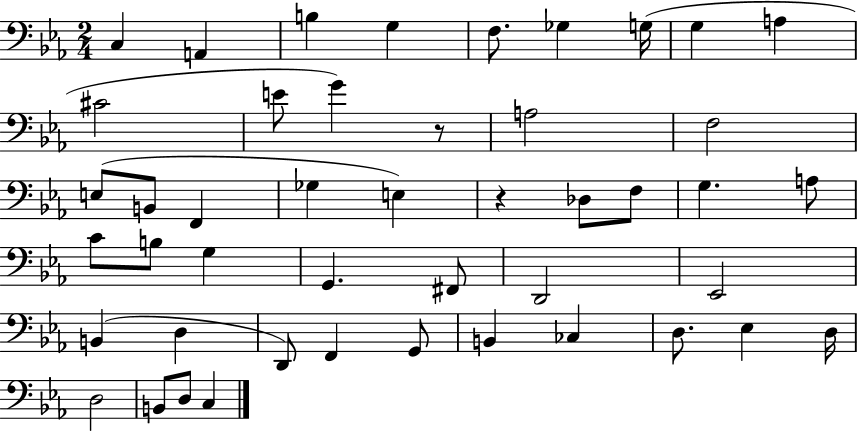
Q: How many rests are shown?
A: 2